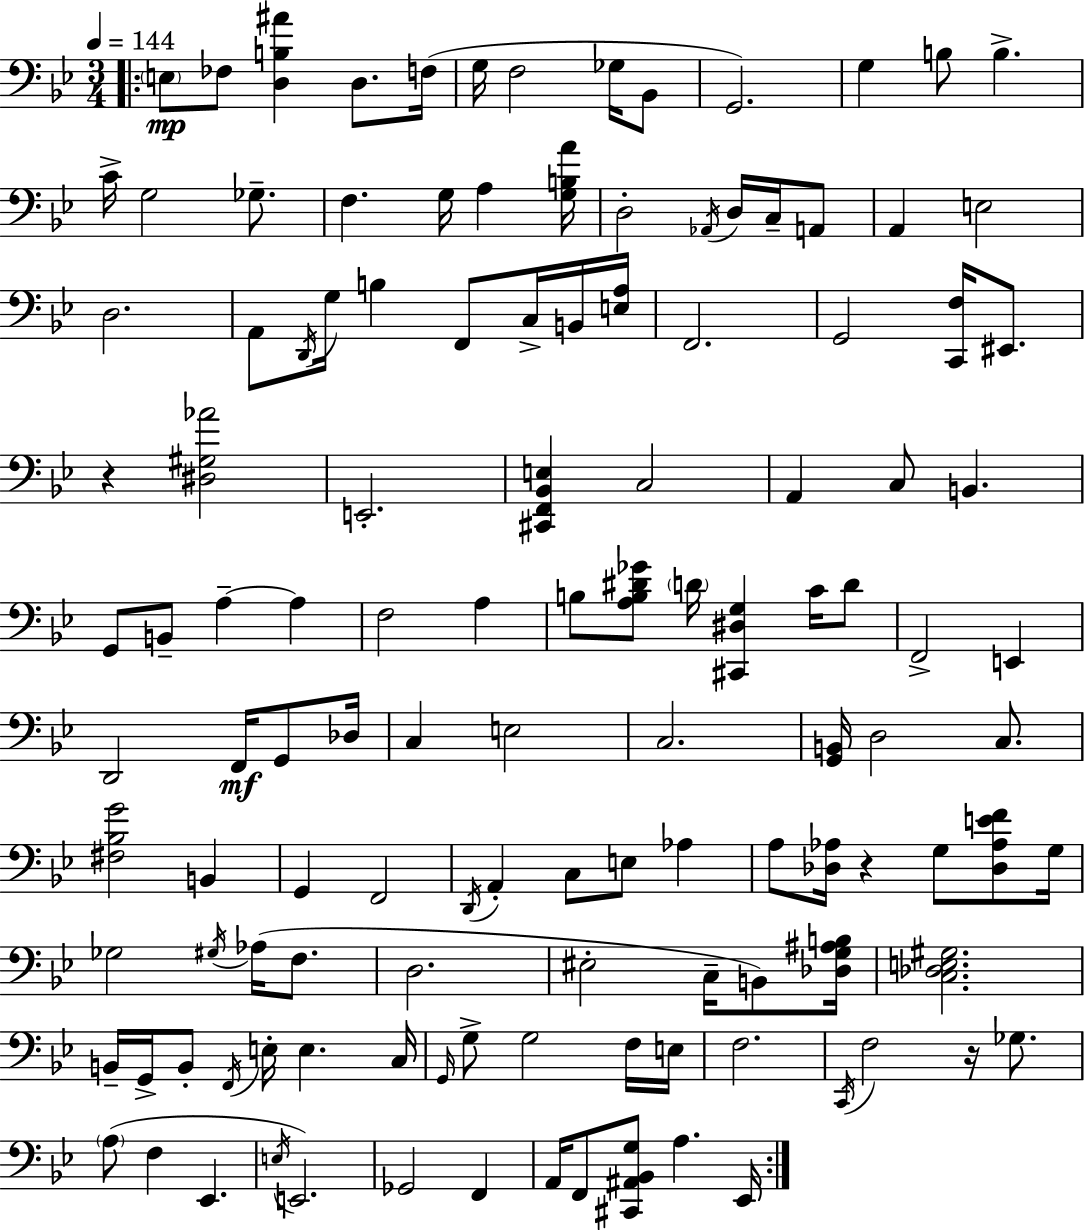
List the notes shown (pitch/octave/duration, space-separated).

E3/e Fb3/e [D3,B3,A#4]/q D3/e. F3/s G3/s F3/h Gb3/s Bb2/e G2/h. G3/q B3/e B3/q. C4/s G3/h Gb3/e. F3/q. G3/s A3/q [G3,B3,A4]/s D3/h {Ab2/s} D3/s C3/s A2/e A2/q E3/h D3/h. A2/e {D2/s} G3/s B3/q F2/e C3/s B2/s [E3,A3]/s F2/h. G2/h [C2,F3]/s E#2/e. R/q [D#3,G#3,Ab4]/h E2/h. [C#2,F2,Bb2,E3]/q C3/h A2/q C3/e B2/q. G2/e B2/e A3/q A3/q F3/h A3/q B3/e [A3,B3,D#4,Gb4]/e D4/s [C#2,D#3,G3]/q C4/s D4/e F2/h E2/q D2/h F2/s G2/e Db3/s C3/q E3/h C3/h. [G2,B2]/s D3/h C3/e. [F#3,Bb3,G4]/h B2/q G2/q F2/h {D2/s} A2/q C3/e E3/e Ab3/q A3/e [Db3,Ab3]/s R/q G3/e [Db3,Ab3,E4,F4]/e G3/s Gb3/h {G#3/s} Ab3/s F3/e. D3/h. E#3/h C3/s B2/e [Db3,G3,A#3,B3]/s [C3,Db3,E3,G#3]/h. B2/s G2/s B2/e {F2/s} E3/s E3/q. C3/s {G2/s} G3/e G3/h F3/s E3/s F3/h. {C2/s} F3/h R/s Gb3/e. A3/e F3/q Eb2/q. {E3/s} E2/h. Gb2/h F2/q A2/s F2/e [C#2,A#2,Bb2,G3]/e A3/q. Eb2/s